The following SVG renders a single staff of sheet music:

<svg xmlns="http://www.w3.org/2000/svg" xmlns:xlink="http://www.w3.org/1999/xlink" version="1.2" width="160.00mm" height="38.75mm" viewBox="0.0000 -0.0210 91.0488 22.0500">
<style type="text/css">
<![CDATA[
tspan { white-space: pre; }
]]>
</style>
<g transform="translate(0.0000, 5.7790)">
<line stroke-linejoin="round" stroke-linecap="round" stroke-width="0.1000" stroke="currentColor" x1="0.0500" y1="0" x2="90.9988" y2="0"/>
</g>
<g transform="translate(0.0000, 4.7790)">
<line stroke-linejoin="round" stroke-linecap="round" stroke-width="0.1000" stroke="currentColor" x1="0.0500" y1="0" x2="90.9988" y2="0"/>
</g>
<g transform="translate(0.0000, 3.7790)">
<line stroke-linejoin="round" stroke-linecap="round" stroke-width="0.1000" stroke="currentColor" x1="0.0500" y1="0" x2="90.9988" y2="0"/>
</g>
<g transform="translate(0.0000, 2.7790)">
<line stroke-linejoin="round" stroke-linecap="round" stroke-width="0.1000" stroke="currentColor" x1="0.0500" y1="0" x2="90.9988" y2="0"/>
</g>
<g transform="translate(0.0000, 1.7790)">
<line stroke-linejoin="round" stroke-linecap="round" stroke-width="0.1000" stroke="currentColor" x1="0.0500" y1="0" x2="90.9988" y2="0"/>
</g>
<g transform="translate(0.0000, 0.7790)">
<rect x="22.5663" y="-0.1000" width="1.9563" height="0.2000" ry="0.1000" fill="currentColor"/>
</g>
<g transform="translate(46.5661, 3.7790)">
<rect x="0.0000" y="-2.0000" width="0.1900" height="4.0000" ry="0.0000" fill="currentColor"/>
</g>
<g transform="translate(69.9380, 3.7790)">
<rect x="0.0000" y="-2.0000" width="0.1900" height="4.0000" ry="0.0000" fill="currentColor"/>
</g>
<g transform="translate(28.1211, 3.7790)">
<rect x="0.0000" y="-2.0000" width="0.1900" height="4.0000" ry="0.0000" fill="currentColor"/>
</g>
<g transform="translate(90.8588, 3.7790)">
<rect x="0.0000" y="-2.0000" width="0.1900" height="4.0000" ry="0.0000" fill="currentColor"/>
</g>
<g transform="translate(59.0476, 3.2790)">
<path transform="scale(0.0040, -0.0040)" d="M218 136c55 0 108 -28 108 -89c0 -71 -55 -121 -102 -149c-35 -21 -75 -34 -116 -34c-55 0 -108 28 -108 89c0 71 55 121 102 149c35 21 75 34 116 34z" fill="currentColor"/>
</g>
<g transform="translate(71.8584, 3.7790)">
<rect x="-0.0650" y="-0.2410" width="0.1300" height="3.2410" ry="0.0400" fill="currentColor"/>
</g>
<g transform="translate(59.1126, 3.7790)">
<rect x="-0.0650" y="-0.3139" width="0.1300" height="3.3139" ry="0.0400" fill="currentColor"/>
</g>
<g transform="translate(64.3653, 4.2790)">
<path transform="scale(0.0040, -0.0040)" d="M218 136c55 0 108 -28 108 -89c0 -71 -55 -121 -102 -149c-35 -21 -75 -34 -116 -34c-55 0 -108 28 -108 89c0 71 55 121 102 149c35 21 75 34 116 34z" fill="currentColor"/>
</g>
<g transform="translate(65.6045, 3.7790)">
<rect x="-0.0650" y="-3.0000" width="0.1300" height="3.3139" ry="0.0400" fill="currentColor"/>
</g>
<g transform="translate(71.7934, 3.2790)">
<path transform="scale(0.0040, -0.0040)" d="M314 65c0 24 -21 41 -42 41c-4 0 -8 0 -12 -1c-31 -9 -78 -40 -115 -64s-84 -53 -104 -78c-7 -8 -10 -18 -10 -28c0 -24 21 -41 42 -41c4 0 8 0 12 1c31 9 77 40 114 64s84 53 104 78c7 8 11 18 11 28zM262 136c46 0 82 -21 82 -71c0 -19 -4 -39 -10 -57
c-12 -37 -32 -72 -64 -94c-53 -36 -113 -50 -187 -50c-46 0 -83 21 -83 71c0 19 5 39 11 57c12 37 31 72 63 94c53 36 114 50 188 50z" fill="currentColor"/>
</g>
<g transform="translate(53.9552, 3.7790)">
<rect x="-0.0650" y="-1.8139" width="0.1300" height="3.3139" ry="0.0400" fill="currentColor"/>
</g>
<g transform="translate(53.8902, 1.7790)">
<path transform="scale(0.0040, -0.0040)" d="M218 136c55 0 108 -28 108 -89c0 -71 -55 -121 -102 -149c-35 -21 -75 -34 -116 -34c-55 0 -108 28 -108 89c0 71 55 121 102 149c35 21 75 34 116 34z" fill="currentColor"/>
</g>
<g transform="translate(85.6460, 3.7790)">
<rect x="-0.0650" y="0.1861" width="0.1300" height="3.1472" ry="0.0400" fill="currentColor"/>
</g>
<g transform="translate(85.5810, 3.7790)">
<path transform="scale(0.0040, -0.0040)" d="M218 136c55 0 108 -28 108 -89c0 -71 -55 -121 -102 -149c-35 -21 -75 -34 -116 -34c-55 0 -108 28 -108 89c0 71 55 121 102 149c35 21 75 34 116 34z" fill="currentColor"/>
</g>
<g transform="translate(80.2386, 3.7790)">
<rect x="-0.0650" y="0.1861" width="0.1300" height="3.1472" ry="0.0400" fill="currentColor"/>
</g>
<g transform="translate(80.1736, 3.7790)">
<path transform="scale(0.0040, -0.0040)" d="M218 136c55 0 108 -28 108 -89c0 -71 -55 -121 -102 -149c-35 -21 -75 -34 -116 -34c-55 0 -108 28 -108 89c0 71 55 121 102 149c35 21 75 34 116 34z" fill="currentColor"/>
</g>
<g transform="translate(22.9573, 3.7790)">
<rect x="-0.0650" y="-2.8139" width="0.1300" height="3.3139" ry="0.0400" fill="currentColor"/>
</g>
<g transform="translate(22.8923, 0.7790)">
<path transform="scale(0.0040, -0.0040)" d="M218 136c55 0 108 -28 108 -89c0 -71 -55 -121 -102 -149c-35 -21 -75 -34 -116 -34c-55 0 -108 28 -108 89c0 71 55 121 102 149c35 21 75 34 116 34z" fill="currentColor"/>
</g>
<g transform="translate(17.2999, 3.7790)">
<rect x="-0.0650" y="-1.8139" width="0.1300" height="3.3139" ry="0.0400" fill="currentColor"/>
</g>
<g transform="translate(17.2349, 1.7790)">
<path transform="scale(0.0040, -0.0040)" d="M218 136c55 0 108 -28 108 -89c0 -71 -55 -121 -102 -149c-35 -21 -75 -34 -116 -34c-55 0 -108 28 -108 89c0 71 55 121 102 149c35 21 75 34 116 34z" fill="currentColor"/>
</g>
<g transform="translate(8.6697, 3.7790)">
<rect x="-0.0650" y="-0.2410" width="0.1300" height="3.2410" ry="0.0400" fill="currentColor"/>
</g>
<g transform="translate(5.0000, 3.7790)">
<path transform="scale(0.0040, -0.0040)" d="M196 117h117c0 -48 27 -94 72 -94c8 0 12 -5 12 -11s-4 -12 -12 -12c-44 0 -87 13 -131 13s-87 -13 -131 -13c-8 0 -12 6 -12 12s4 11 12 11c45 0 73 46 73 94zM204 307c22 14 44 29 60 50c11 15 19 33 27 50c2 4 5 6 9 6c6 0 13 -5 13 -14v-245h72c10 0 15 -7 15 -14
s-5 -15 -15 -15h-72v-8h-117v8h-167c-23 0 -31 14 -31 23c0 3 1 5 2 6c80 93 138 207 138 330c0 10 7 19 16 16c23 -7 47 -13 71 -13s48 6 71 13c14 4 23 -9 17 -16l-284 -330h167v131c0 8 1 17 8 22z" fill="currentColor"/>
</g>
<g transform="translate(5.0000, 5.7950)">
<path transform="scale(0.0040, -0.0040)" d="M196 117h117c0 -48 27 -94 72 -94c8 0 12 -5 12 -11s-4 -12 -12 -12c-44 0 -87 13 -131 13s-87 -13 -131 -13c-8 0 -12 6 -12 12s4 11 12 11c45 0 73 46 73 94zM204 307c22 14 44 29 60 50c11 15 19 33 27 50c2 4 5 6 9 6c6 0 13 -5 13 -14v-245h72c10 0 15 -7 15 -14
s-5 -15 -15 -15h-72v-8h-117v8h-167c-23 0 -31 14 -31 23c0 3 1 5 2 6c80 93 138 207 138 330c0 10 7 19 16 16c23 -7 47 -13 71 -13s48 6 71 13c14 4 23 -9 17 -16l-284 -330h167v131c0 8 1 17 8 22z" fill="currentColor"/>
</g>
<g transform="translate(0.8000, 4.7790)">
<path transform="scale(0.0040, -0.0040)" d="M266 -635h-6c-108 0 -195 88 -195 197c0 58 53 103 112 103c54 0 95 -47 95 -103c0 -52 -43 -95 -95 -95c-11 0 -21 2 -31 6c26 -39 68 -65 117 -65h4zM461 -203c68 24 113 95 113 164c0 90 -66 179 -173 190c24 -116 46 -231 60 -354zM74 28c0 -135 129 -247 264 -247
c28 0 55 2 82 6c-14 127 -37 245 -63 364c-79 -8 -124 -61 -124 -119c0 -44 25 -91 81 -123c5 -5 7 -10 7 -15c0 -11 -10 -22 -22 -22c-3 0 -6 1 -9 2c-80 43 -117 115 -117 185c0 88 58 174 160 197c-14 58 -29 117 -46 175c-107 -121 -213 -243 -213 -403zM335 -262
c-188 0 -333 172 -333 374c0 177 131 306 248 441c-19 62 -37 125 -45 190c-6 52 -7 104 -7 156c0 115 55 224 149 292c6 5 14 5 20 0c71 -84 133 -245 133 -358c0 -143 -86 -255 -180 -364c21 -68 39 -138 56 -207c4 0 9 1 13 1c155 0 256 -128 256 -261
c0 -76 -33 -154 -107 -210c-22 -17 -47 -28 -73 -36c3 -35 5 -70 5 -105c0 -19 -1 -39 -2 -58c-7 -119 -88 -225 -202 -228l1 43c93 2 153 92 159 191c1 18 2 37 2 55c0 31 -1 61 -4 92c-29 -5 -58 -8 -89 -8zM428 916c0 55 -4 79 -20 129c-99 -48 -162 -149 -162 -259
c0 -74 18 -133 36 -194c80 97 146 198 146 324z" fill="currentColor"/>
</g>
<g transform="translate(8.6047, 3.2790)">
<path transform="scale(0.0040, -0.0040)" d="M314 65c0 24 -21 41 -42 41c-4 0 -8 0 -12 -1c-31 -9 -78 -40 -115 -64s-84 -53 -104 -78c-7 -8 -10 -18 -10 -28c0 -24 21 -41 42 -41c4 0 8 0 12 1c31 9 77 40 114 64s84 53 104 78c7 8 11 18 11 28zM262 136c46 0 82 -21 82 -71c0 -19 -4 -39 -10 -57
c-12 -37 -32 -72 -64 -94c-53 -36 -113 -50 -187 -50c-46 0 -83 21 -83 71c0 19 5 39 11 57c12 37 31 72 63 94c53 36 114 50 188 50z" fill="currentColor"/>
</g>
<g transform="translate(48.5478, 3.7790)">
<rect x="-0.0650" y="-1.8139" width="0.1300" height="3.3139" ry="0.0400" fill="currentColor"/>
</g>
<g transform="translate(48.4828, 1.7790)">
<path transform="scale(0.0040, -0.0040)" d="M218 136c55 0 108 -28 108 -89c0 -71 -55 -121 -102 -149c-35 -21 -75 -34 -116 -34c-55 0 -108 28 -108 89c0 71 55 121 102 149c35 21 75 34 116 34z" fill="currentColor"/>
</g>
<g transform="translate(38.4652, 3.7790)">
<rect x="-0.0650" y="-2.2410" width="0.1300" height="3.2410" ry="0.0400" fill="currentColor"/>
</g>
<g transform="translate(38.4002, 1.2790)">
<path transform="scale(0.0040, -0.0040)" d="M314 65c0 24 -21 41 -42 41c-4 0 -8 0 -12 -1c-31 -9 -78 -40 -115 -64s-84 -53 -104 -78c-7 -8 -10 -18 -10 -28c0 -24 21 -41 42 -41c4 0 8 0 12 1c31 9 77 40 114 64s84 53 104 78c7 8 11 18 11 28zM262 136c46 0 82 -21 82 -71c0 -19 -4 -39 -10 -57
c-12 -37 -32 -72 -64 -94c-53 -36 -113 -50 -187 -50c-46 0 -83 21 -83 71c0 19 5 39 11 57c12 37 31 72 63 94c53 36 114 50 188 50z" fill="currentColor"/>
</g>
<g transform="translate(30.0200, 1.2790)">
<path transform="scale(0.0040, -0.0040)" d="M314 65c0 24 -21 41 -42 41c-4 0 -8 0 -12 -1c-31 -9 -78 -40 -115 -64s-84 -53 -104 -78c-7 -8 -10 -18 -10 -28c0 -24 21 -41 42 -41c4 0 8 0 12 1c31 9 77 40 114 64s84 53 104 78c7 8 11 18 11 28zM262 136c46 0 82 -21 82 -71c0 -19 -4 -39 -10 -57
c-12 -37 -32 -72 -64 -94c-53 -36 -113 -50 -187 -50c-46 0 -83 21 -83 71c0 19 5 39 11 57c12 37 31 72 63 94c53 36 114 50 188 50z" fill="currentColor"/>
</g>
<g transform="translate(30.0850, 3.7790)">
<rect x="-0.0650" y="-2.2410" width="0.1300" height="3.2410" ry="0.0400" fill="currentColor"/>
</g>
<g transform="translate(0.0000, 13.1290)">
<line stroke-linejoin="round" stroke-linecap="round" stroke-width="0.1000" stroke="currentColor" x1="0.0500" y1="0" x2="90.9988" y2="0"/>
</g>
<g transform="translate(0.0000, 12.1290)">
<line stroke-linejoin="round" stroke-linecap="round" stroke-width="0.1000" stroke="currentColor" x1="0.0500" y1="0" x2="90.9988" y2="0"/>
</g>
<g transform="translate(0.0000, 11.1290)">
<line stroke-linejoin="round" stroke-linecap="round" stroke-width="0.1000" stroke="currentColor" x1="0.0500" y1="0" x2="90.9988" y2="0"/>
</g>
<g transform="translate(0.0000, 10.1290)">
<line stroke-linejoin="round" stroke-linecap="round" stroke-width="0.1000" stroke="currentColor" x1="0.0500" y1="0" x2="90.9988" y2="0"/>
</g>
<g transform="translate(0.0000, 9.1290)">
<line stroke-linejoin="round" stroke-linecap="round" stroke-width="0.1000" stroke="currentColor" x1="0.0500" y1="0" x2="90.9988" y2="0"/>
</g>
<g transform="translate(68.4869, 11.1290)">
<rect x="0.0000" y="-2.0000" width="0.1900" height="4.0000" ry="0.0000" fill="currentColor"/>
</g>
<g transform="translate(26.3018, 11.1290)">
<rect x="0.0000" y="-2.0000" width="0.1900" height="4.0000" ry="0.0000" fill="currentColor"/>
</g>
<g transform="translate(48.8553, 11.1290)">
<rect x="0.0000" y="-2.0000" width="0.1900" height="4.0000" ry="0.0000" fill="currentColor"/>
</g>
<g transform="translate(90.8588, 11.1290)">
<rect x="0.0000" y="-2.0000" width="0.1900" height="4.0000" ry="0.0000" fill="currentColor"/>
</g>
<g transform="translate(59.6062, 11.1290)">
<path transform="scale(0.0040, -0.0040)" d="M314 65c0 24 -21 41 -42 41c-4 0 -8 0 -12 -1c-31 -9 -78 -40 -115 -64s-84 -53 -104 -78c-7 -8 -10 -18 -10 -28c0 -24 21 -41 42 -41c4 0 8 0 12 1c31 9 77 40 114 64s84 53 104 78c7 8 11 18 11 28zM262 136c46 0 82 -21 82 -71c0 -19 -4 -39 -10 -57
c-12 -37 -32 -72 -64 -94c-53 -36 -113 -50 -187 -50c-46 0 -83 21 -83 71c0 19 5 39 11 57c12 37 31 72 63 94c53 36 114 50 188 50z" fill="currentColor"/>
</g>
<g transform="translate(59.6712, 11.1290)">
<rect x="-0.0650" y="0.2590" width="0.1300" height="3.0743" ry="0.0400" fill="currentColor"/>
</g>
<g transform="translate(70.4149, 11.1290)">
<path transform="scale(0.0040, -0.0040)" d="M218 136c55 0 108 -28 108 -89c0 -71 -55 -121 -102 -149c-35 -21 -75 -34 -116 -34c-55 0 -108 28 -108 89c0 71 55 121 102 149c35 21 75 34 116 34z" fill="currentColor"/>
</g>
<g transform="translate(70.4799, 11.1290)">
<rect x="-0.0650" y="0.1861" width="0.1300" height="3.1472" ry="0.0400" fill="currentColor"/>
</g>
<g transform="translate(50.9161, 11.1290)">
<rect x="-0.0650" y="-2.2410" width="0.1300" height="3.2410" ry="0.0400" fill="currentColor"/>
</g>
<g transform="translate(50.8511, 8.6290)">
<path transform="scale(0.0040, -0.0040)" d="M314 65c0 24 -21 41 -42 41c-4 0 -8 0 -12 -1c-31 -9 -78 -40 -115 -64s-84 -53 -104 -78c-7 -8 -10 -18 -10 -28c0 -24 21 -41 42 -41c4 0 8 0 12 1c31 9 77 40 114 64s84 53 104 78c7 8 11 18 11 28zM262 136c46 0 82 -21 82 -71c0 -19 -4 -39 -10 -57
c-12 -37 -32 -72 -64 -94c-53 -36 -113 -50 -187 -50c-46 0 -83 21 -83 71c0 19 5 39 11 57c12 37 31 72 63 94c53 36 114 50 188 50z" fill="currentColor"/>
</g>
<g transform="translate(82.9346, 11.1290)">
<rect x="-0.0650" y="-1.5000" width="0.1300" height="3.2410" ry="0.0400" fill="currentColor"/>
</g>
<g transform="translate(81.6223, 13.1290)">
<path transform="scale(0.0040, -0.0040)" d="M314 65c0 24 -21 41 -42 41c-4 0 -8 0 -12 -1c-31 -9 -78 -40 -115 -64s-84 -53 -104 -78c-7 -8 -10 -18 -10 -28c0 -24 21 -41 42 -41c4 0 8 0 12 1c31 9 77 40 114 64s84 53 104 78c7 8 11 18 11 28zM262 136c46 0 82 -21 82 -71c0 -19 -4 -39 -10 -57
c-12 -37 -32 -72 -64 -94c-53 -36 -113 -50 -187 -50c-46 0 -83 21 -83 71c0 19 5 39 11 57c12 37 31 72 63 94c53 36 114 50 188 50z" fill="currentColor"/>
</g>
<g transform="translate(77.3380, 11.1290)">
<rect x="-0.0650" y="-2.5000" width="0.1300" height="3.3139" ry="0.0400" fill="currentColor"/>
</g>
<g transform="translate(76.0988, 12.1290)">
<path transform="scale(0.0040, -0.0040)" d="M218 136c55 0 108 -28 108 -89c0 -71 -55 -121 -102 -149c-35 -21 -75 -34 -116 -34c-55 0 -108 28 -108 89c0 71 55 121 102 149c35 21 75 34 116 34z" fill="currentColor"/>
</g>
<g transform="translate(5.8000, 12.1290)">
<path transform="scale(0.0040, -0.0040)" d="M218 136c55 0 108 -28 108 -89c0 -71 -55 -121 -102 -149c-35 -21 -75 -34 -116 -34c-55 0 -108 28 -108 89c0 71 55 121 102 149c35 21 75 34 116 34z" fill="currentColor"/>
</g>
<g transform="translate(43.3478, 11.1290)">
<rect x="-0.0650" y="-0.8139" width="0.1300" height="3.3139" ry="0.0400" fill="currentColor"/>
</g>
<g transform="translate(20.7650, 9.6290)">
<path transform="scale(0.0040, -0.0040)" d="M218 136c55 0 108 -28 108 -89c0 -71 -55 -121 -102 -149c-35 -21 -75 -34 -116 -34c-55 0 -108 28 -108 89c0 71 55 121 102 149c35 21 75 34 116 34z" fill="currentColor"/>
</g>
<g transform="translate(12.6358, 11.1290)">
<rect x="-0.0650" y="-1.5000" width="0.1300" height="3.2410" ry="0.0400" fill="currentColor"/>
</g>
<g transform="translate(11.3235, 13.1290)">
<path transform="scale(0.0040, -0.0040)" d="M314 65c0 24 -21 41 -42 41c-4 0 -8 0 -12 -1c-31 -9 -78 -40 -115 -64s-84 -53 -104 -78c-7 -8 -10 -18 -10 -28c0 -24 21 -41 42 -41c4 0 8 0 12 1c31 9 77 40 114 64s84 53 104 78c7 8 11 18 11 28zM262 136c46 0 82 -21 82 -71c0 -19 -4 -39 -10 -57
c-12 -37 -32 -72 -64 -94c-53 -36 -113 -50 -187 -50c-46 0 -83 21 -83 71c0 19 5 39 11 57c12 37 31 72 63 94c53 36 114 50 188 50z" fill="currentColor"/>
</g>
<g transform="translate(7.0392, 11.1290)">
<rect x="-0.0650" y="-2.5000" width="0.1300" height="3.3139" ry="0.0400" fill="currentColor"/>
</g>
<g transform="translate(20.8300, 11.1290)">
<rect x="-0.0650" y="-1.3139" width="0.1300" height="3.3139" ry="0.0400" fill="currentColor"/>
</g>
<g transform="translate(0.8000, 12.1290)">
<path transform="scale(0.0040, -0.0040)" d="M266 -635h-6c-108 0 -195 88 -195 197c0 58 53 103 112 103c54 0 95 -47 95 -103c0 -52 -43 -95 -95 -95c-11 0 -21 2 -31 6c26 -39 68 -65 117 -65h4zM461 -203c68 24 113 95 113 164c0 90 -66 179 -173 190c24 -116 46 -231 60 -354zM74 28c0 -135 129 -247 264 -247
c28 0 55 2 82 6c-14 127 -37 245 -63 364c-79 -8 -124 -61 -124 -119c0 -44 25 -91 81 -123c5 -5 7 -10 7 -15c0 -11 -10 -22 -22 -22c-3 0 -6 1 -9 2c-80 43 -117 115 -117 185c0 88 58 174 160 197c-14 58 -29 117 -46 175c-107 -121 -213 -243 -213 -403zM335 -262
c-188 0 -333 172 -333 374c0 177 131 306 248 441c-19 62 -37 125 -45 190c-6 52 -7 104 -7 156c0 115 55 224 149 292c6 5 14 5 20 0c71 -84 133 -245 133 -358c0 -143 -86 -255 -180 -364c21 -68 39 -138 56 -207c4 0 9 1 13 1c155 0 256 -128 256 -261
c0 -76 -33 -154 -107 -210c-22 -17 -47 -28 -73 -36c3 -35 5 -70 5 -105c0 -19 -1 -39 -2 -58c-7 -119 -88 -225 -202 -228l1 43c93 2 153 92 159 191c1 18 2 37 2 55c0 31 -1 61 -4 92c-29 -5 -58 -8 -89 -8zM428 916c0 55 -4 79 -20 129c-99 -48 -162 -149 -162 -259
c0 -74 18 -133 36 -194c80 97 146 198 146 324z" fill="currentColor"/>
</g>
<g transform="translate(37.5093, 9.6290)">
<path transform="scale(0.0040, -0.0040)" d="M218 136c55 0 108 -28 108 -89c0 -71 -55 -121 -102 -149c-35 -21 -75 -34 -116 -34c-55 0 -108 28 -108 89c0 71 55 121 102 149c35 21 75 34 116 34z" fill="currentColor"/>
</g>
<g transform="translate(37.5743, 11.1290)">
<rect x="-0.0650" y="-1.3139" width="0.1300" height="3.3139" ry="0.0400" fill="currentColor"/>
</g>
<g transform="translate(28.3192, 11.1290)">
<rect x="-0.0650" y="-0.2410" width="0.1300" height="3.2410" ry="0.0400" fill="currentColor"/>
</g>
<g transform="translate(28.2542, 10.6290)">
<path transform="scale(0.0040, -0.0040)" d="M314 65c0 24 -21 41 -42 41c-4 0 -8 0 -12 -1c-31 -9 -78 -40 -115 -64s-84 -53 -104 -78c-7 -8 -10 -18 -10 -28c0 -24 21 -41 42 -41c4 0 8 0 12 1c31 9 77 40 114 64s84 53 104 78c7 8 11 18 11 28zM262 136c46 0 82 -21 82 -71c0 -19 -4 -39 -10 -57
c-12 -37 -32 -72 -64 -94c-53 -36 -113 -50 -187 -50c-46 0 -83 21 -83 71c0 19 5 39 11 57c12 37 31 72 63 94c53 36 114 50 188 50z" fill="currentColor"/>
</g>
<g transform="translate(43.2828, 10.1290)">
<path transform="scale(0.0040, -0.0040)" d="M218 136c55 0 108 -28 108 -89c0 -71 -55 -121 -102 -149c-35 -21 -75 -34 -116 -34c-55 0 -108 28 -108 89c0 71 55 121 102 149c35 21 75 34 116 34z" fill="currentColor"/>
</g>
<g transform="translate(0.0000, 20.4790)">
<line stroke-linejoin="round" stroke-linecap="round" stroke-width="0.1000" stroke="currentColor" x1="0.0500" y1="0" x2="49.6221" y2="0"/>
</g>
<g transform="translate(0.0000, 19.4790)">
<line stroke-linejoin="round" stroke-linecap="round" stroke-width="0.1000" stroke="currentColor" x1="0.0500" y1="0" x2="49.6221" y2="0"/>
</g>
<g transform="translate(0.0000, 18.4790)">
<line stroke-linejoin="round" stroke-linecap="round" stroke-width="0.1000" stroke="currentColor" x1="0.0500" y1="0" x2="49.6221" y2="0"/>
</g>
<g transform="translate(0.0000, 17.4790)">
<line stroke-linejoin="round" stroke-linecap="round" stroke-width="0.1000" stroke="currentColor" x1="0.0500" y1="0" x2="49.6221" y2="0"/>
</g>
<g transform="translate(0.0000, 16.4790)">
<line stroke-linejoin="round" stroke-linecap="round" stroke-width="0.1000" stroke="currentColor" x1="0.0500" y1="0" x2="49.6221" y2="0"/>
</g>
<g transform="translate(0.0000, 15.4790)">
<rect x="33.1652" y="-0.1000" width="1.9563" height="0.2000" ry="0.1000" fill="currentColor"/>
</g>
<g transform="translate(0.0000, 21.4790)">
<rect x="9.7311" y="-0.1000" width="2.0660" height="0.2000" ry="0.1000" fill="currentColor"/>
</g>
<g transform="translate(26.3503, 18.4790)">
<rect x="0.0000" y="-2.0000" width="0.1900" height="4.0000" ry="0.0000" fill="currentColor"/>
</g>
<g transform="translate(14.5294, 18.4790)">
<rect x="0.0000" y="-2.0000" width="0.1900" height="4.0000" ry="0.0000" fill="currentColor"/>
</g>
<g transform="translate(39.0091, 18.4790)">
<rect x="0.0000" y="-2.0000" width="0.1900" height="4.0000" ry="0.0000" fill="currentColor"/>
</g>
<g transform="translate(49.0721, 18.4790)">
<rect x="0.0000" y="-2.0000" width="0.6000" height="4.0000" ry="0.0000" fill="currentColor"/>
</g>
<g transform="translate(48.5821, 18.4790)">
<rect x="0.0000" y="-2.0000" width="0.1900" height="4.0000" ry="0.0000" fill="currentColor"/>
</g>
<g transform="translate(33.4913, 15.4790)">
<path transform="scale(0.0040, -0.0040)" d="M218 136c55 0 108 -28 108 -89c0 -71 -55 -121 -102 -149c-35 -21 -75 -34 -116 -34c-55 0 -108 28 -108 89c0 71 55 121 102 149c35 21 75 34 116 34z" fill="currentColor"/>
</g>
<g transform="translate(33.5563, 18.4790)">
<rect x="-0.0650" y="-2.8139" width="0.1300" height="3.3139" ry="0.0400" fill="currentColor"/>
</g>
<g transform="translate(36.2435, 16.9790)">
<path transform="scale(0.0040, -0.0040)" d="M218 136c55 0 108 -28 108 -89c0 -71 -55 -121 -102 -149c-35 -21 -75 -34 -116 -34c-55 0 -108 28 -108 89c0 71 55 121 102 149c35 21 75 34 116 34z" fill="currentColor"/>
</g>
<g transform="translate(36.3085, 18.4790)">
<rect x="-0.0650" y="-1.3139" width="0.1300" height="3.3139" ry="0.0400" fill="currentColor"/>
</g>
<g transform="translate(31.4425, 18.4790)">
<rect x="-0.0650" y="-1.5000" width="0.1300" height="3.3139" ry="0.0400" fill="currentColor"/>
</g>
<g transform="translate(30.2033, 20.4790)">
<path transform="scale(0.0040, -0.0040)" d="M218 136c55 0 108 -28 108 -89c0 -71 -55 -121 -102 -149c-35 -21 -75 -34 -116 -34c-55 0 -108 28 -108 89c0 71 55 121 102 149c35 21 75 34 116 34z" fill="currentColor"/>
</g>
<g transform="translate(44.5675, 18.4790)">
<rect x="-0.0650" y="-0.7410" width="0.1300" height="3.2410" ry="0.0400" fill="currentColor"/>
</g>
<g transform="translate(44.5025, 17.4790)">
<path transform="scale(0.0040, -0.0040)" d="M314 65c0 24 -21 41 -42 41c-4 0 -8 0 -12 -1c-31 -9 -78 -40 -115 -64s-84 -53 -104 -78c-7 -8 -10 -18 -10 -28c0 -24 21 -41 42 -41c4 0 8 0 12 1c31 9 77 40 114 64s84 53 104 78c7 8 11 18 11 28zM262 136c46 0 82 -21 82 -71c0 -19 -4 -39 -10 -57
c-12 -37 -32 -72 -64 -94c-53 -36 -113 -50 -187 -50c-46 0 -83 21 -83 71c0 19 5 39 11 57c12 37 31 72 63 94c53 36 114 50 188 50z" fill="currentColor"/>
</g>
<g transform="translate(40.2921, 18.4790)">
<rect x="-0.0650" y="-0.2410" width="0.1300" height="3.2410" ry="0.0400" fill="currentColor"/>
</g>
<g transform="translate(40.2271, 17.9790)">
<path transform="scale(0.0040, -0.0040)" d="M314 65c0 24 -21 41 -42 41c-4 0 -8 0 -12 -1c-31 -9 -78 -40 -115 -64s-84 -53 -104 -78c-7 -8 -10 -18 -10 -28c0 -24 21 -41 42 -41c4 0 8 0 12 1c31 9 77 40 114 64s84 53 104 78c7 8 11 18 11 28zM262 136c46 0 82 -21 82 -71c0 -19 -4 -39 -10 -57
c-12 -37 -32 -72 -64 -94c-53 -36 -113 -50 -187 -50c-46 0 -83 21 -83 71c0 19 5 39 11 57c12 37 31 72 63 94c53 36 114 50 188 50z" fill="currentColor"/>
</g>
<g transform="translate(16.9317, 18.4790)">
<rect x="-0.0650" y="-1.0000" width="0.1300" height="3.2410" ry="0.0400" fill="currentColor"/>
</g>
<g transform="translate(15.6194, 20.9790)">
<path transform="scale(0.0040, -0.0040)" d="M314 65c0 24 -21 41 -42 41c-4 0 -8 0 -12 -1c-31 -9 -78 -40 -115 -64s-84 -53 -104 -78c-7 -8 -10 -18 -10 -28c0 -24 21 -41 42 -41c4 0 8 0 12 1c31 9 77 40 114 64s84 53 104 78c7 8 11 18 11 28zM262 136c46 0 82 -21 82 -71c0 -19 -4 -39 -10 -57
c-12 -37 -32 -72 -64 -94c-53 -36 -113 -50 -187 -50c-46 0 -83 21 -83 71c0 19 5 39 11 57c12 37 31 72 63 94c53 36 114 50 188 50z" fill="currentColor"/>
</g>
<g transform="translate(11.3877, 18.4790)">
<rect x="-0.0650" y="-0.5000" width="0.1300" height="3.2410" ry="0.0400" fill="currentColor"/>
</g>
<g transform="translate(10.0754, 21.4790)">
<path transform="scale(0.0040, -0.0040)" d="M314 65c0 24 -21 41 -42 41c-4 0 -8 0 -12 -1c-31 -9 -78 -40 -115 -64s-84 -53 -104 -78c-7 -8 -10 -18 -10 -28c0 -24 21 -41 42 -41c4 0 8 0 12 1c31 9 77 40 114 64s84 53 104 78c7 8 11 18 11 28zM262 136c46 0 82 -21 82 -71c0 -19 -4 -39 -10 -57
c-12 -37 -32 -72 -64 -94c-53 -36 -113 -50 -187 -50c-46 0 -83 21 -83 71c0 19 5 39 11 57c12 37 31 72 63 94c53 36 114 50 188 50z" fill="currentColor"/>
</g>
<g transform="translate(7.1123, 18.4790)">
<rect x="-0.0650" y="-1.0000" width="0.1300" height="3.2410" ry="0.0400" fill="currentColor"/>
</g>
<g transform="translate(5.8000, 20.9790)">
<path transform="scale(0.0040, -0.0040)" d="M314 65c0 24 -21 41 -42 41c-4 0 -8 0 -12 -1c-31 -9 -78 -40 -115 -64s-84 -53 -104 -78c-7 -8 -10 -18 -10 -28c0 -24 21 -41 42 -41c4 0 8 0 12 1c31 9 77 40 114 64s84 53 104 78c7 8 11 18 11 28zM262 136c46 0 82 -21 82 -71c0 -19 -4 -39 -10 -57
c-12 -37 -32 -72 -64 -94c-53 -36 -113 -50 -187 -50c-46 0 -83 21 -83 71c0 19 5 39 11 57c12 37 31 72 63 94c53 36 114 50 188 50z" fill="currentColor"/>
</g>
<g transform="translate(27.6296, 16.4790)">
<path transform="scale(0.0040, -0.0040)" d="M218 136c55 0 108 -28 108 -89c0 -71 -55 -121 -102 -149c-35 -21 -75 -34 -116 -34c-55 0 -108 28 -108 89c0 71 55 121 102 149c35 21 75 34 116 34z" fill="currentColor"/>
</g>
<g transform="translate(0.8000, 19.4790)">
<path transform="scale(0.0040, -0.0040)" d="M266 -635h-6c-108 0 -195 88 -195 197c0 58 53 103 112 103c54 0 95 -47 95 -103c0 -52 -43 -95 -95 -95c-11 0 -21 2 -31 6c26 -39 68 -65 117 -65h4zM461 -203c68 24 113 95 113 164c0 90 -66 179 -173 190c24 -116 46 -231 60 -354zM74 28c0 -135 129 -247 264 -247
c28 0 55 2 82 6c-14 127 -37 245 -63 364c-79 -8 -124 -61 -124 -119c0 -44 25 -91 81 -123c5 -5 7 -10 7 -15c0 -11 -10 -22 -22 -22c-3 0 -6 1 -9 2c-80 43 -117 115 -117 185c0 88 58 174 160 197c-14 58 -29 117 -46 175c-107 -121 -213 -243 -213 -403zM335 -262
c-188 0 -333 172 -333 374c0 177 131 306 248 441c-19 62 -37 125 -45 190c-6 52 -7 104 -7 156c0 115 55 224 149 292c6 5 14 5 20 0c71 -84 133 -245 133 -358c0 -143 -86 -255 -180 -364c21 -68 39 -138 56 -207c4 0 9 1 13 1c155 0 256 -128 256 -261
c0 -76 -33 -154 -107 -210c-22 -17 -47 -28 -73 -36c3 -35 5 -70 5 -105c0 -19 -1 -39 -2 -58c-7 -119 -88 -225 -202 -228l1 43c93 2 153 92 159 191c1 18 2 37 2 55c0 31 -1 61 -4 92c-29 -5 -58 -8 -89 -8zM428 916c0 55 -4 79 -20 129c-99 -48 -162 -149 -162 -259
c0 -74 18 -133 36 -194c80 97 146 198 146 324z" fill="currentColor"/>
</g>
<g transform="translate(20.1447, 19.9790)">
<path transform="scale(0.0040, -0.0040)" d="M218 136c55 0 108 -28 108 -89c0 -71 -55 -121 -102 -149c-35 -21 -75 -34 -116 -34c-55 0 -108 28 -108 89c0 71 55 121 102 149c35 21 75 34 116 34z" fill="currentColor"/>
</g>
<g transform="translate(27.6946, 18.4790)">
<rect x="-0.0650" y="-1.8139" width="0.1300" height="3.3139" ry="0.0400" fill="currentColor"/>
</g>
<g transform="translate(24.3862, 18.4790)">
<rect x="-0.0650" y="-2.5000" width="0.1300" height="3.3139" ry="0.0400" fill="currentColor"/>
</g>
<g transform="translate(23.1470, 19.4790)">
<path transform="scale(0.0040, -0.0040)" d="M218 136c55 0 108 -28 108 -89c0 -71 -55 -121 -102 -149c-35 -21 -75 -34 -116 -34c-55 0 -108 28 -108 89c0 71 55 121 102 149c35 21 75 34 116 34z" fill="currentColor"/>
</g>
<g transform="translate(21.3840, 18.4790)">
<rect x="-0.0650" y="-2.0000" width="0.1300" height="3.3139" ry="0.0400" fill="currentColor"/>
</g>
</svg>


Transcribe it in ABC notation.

X:1
T:
M:4/4
L:1/8
K:C
c4 f2 a2 | g4 g4 | f2 f2 c2 A2 | c4 B2 B2 |
G2 E4 e2 | c4 e2 d2 | g4 B4 | B2 G2 E4 |
D4 C4 | D4 F2 G2 | f2 E2 a2 e2 | c4 d4 |]